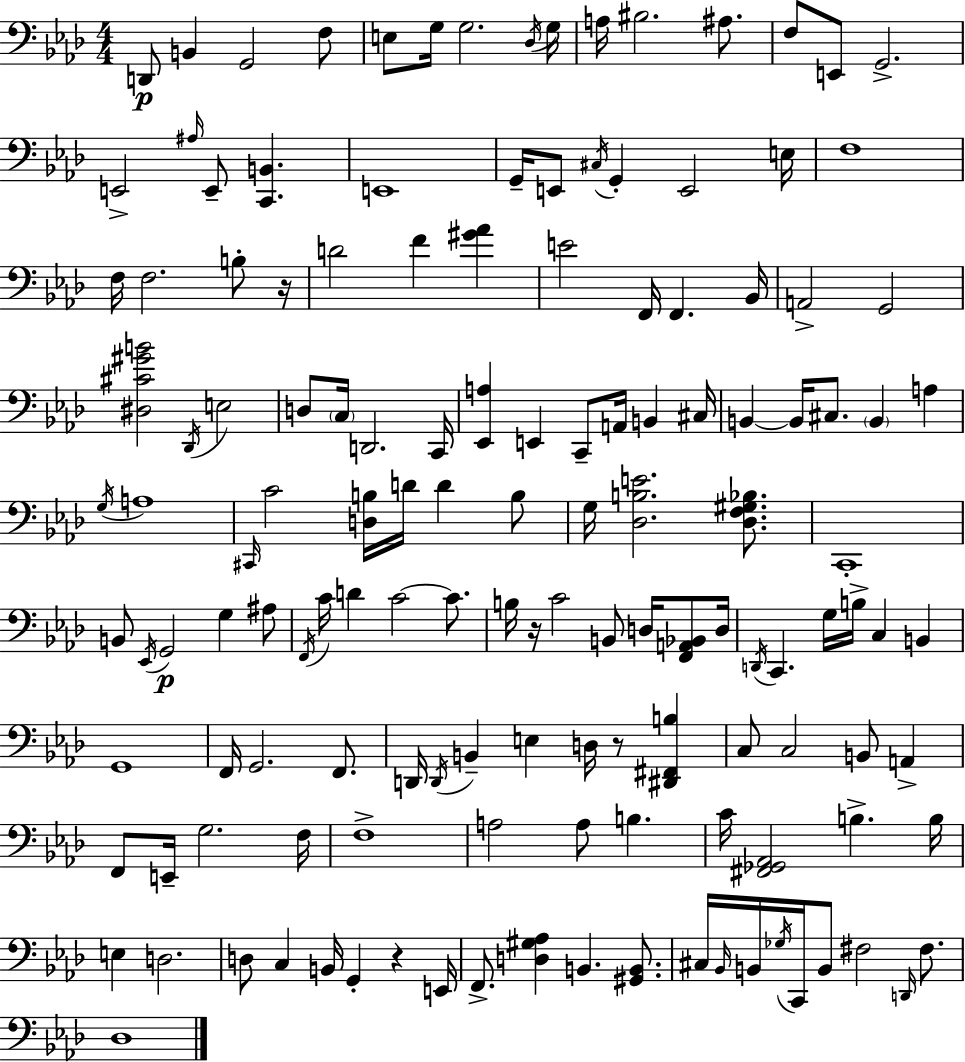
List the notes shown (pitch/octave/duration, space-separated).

D2/e B2/q G2/h F3/e E3/e G3/s G3/h. {Db3/s} G3/s A3/s B#3/h. A#3/e. F3/e E2/e G2/h. E2/h {A#3/s} E2/e [C2,B2]/q. E2/w G2/s E2/e {C#3/s} G2/q E2/h E3/s F3/w F3/s F3/h. B3/e R/s D4/h F4/q [G#4,Ab4]/q E4/h F2/s F2/q. Bb2/s A2/h G2/h [D#3,C#4,G#4,B4]/h {Db2/s} E3/h D3/e C3/s D2/h. C2/s [Eb2,A3]/q E2/q C2/e A2/s B2/q C#3/s B2/q B2/s C#3/e. B2/q A3/q {G3/s} A3/w {C#2/s} C4/h [D3,B3]/s D4/s D4/q B3/e G3/s [Db3,B3,E4]/h. [Db3,F3,G#3,Bb3]/e. C2/w B2/e {Eb2/s} G2/h G3/q A#3/e {F2/s} C4/s D4/q C4/h C4/e. B3/s R/s C4/h B2/e D3/s [F2,A2,Bb2]/e D3/s {D2/s} C2/q. G3/s B3/s C3/q B2/q G2/w F2/s G2/h. F2/e. D2/s {D2/s} B2/q E3/q D3/s R/e [D#2,F#2,B3]/q C3/e C3/h B2/e A2/q F2/e E2/s G3/h. F3/s F3/w A3/h A3/e B3/q. C4/s [F#2,Gb2,Ab2]/h B3/q. B3/s E3/q D3/h. D3/e C3/q B2/s G2/q R/q E2/s F2/e. [D3,G#3,Ab3]/q B2/q. [G#2,B2]/e. C#3/s {Bb2/s} B2/s {Gb3/s} C2/s B2/e F#3/h {D2/s} F#3/e. Db3/w